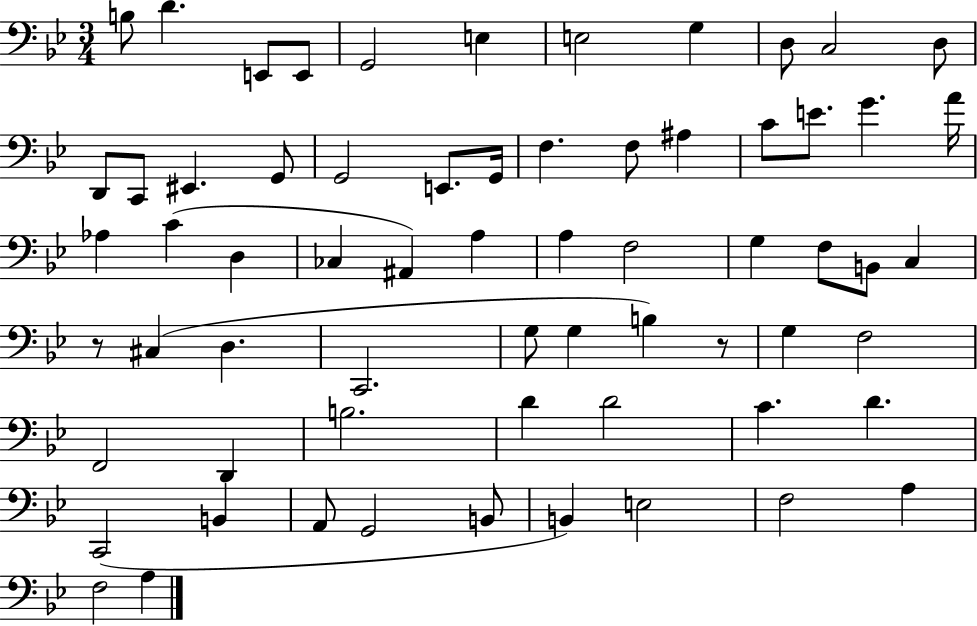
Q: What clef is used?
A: bass